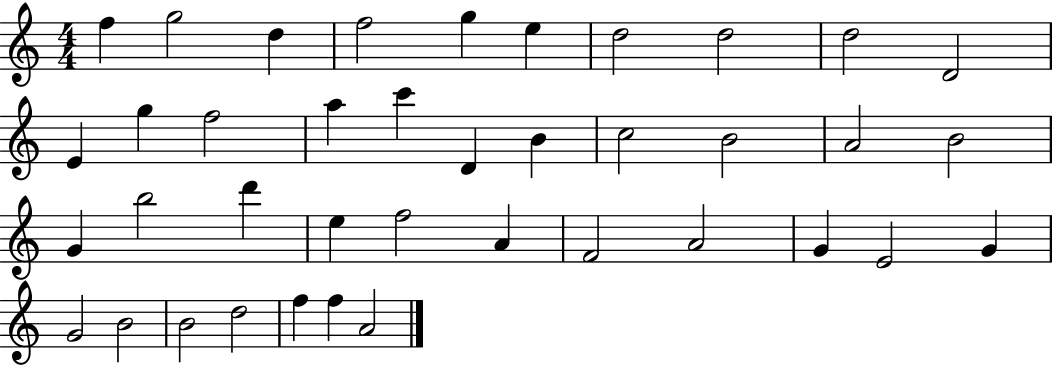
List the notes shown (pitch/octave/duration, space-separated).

F5/q G5/h D5/q F5/h G5/q E5/q D5/h D5/h D5/h D4/h E4/q G5/q F5/h A5/q C6/q D4/q B4/q C5/h B4/h A4/h B4/h G4/q B5/h D6/q E5/q F5/h A4/q F4/h A4/h G4/q E4/h G4/q G4/h B4/h B4/h D5/h F5/q F5/q A4/h